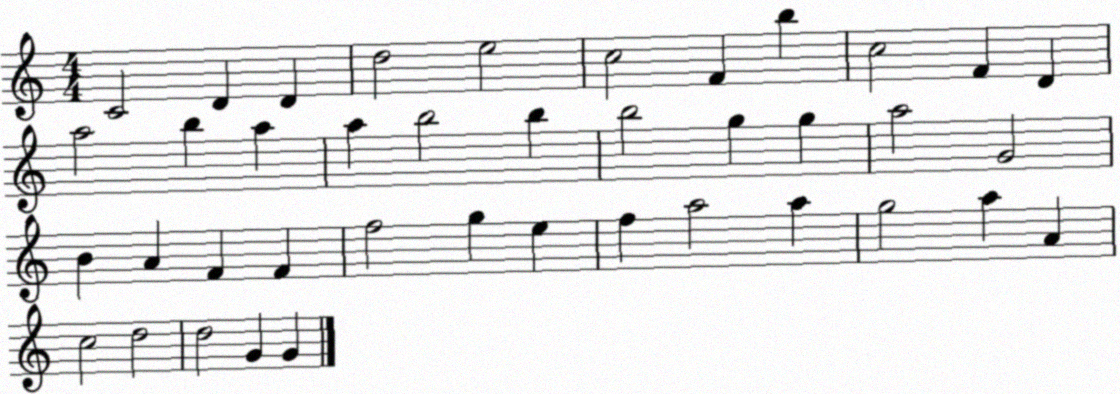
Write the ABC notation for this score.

X:1
T:
M:4/4
L:1/8
K:C
C4 D2 D2 | d4 e4 | c4 F2 b2 | c4 F2 D2 |
a4 b2 a2 | a2 b4 b2 | b4 g2 g2 | a4 G4 |
B2 A2 F2 F2 | f4 g2 e2 | f2 a4 a2 | g4 a2 A2 |
c4 d4 | d4 G2 G2 |]